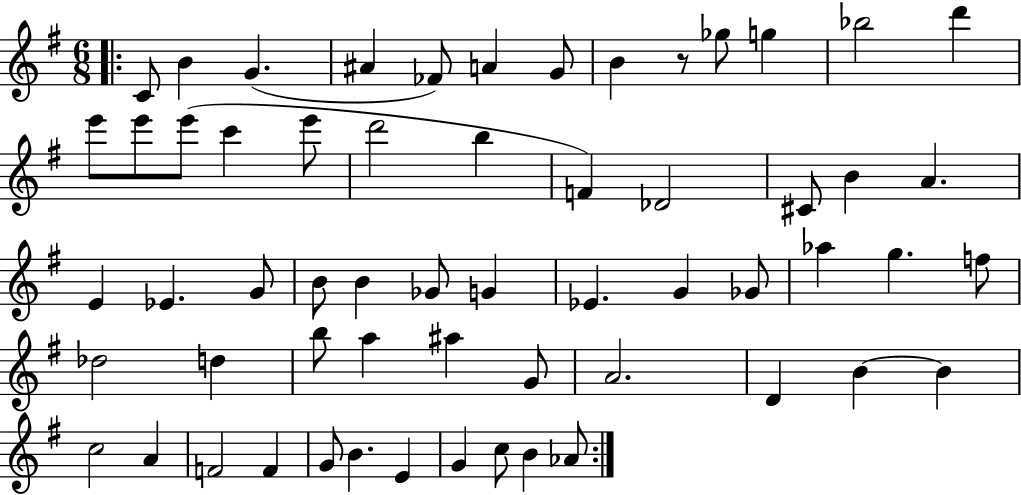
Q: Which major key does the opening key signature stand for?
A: G major